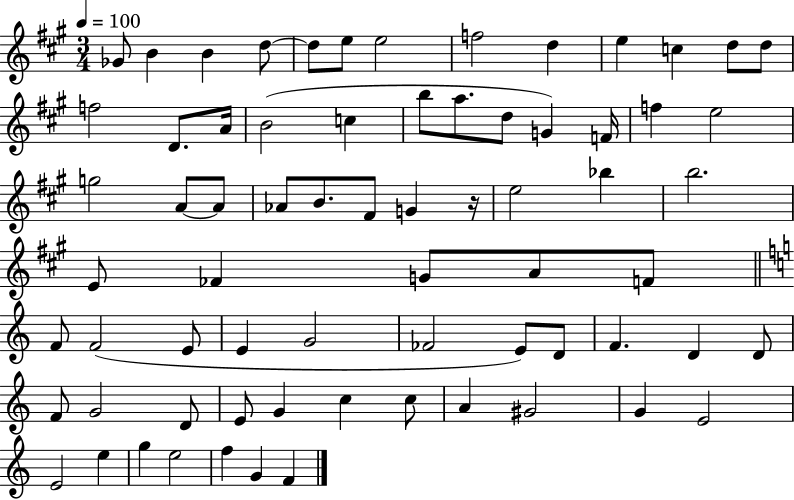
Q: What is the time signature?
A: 3/4